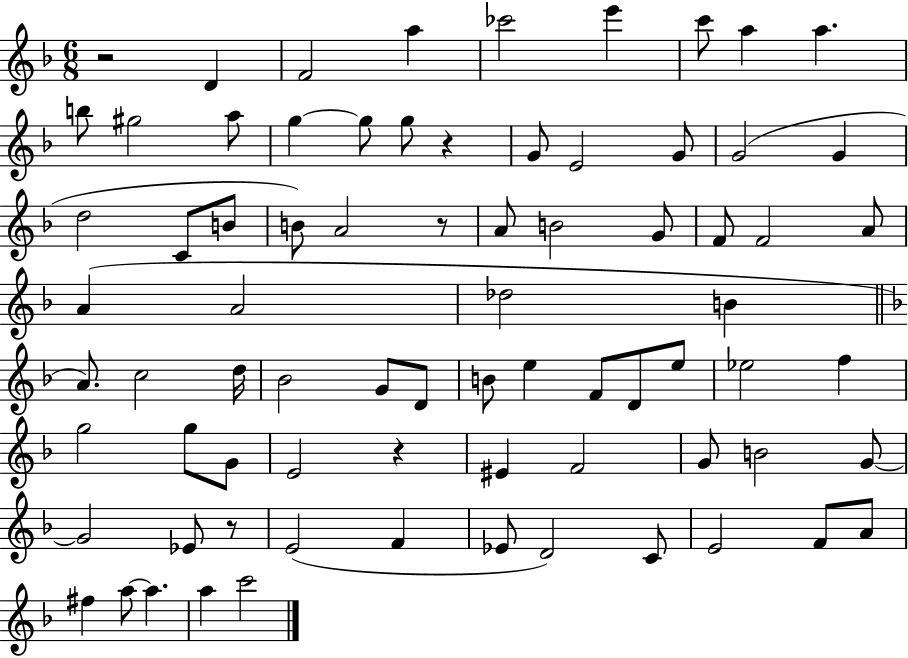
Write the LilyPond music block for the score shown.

{
  \clef treble
  \numericTimeSignature
  \time 6/8
  \key f \major
  r2 d'4 | f'2 a''4 | ces'''2 e'''4 | c'''8 a''4 a''4. | \break b''8 gis''2 a''8 | g''4~ g''8 g''8 r4 | g'8 e'2 g'8 | g'2( g'4 | \break d''2 c'8 b'8 | b'8) a'2 r8 | a'8 b'2 g'8 | f'8 f'2 a'8 | \break a'4( a'2 | des''2 b'4 | \bar "||" \break \key f \major a'8.) c''2 d''16 | bes'2 g'8 d'8 | b'8 e''4 f'8 d'8 e''8 | ees''2 f''4 | \break g''2 g''8 g'8 | e'2 r4 | eis'4 f'2 | g'8 b'2 g'8~ | \break g'2 ees'8 r8 | e'2( f'4 | ees'8 d'2) c'8 | e'2 f'8 a'8 | \break fis''4 a''8~ a''4. | a''4 c'''2 | \bar "|."
}